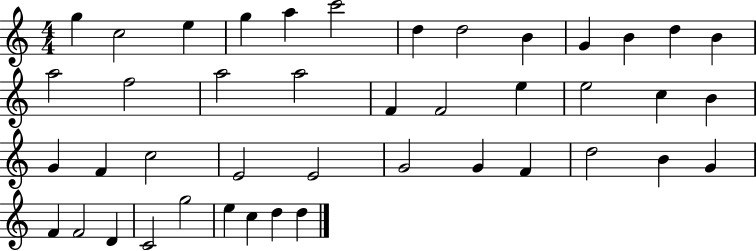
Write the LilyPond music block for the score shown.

{
  \clef treble
  \numericTimeSignature
  \time 4/4
  \key c \major
  g''4 c''2 e''4 | g''4 a''4 c'''2 | d''4 d''2 b'4 | g'4 b'4 d''4 b'4 | \break a''2 f''2 | a''2 a''2 | f'4 f'2 e''4 | e''2 c''4 b'4 | \break g'4 f'4 c''2 | e'2 e'2 | g'2 g'4 f'4 | d''2 b'4 g'4 | \break f'4 f'2 d'4 | c'2 g''2 | e''4 c''4 d''4 d''4 | \bar "|."
}